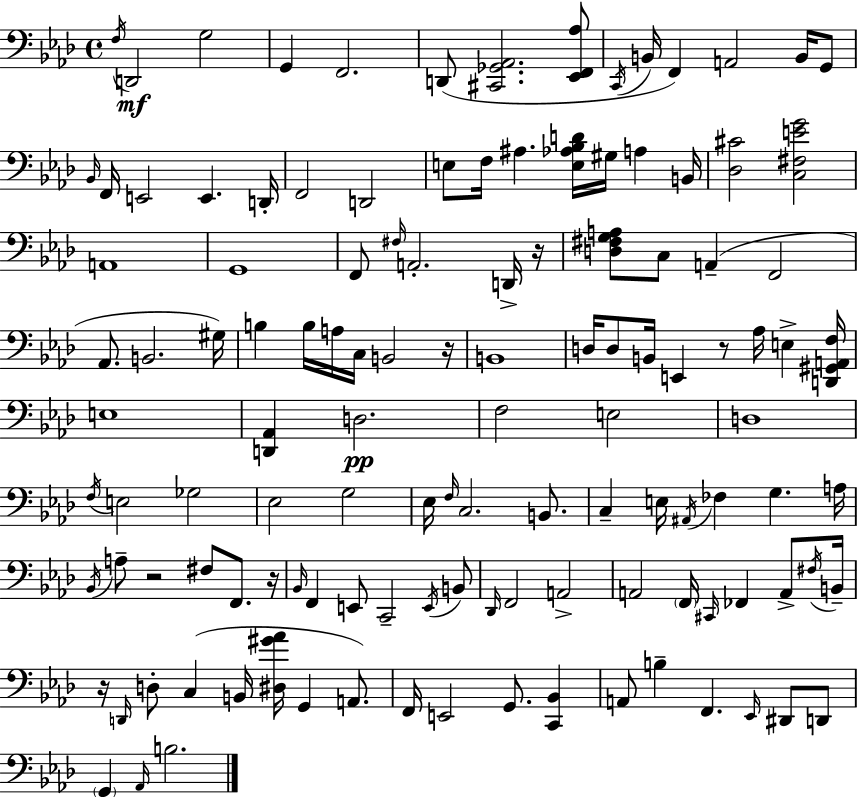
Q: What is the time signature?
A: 4/4